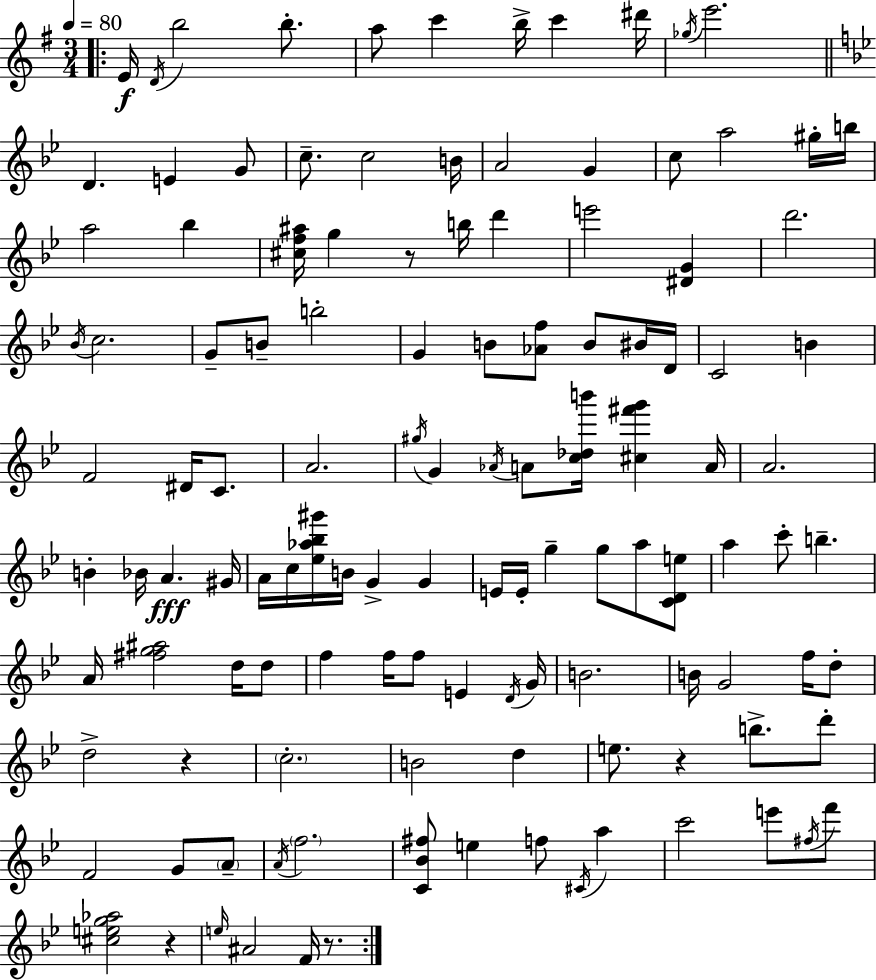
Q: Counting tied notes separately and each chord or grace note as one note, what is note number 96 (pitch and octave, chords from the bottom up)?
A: E5